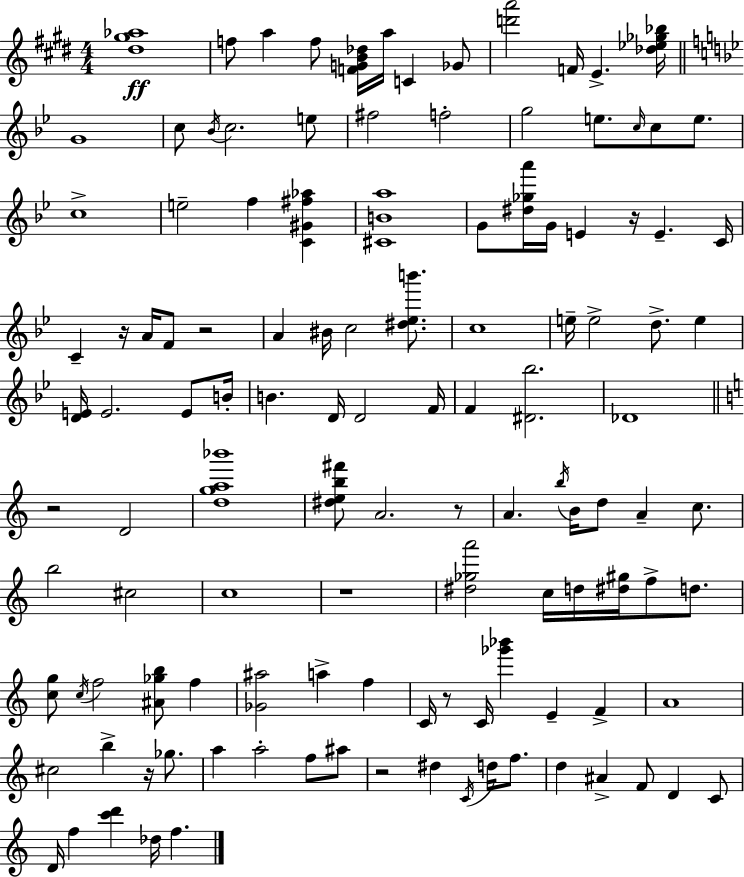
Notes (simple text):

[D#5,G#5,Ab5]/w F5/e A5/q F5/e [F4,G4,B4,Db5]/s A5/s C4/q Gb4/e [D6,A6]/h F4/s E4/q. [Db5,Eb5,Gb5,Bb5]/s G4/w C5/e {Bb4/s} C5/h. E5/e F#5/h F5/h G5/h E5/e. {C5/s} C5/e E5/e. C5/w E5/h F5/q [C4,G#4,F#5,Ab5]/q [C#4,B4,A5]/w G4/e [D#5,Gb5,A6]/s G4/s E4/q R/s E4/q. C4/s C4/q R/s A4/s F4/e R/h A4/q B#4/s C5/h [D#5,Eb5,B6]/e. C5/w E5/s E5/h D5/e. E5/q [D4,E4]/s E4/h. E4/e B4/s B4/q. D4/s D4/h F4/s F4/q [D#4,Bb5]/h. Db4/w R/h D4/h [D5,G5,A5,Bb6]/w [D#5,E5,B5,F#6]/e A4/h. R/e A4/q. {B5/s} B4/s D5/e A4/q C5/e. B5/h C#5/h C5/w R/w [D#5,Gb5,A6]/h C5/s D5/s [D#5,G#5]/s F5/e D5/e. [C5,G5]/e {C5/s} F5/h [A#4,Gb5,B5]/e F5/q [Gb4,A#5]/h A5/q F5/q C4/s R/e C4/s [Gb6,Bb6]/q E4/q F4/q A4/w C#5/h B5/q R/s Gb5/e. A5/q A5/h F5/e A#5/e R/h D#5/q {C4/s} D5/s F5/e. D5/q A#4/q F4/e D4/q C4/e D4/s F5/q [C6,D6]/q Db5/s F5/q.